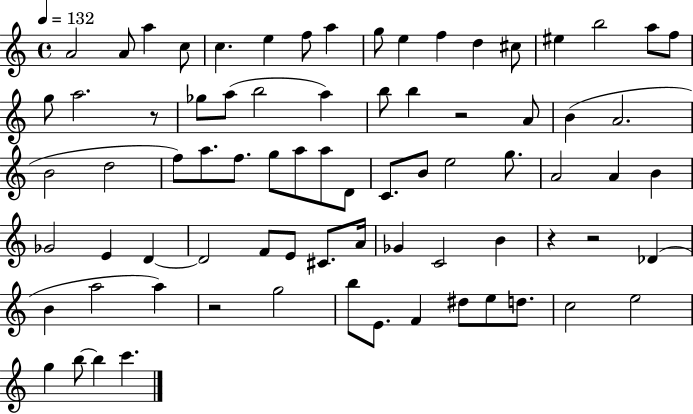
{
  \clef treble
  \time 4/4
  \defaultTimeSignature
  \key c \major
  \tempo 4 = 132
  a'2 a'8 a''4 c''8 | c''4. e''4 f''8 a''4 | g''8 e''4 f''4 d''4 cis''8 | eis''4 b''2 a''8 f''8 | \break g''8 a''2. r8 | ges''8 a''8( b''2 a''4) | b''8 b''4 r2 a'8 | b'4( a'2. | \break b'2 d''2 | f''8) a''8. f''8. g''8 a''8 a''8 d'8 | c'8. b'8 e''2 g''8. | a'2 a'4 b'4 | \break ges'2 e'4 d'4~ | d'2 f'8 e'8 cis'8. a'16 | ges'4 c'2 b'4 | r4 r2 des'4( | \break b'4 a''2 a''4) | r2 g''2 | b''8 e'8. f'4 dis''8 e''8 d''8. | c''2 e''2 | \break g''4 b''8~ b''4 c'''4. | \bar "|."
}